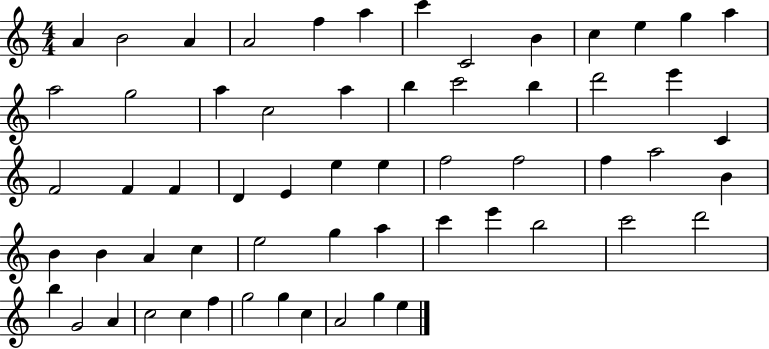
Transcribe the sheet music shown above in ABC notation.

X:1
T:
M:4/4
L:1/8
K:C
A2 B4 A2 | A4 f2 a2 | c'2 C4 B2 | c2 e2 g2 a2 |
a4 g4 | a2 c4 a2 | b2 c'4 b2 | d'4 e'2 C2 |
F4 F2 F2 | D2 E2 e2 e2 | f4 f4 | f2 a4 B2 |
B2 B2 A2 c2 | e4 g2 a2 | c'2 e'2 b4 | c'4 d'4 |
b2 G4 A2 | c4 c2 f2 | g4 g2 c2 | A4 g2 e2 |]